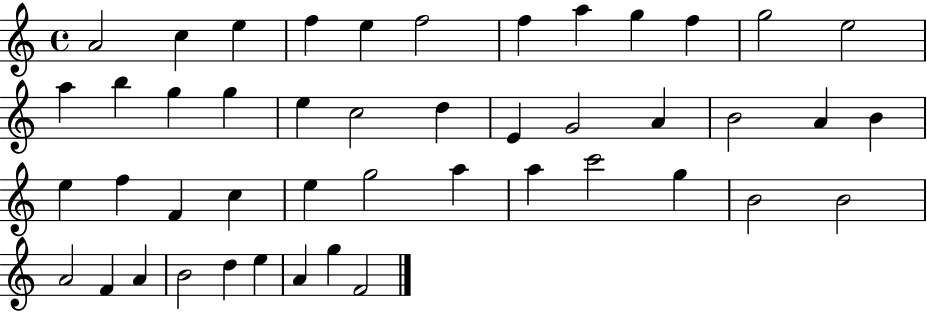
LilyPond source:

{
  \clef treble
  \time 4/4
  \defaultTimeSignature
  \key c \major
  a'2 c''4 e''4 | f''4 e''4 f''2 | f''4 a''4 g''4 f''4 | g''2 e''2 | \break a''4 b''4 g''4 g''4 | e''4 c''2 d''4 | e'4 g'2 a'4 | b'2 a'4 b'4 | \break e''4 f''4 f'4 c''4 | e''4 g''2 a''4 | a''4 c'''2 g''4 | b'2 b'2 | \break a'2 f'4 a'4 | b'2 d''4 e''4 | a'4 g''4 f'2 | \bar "|."
}